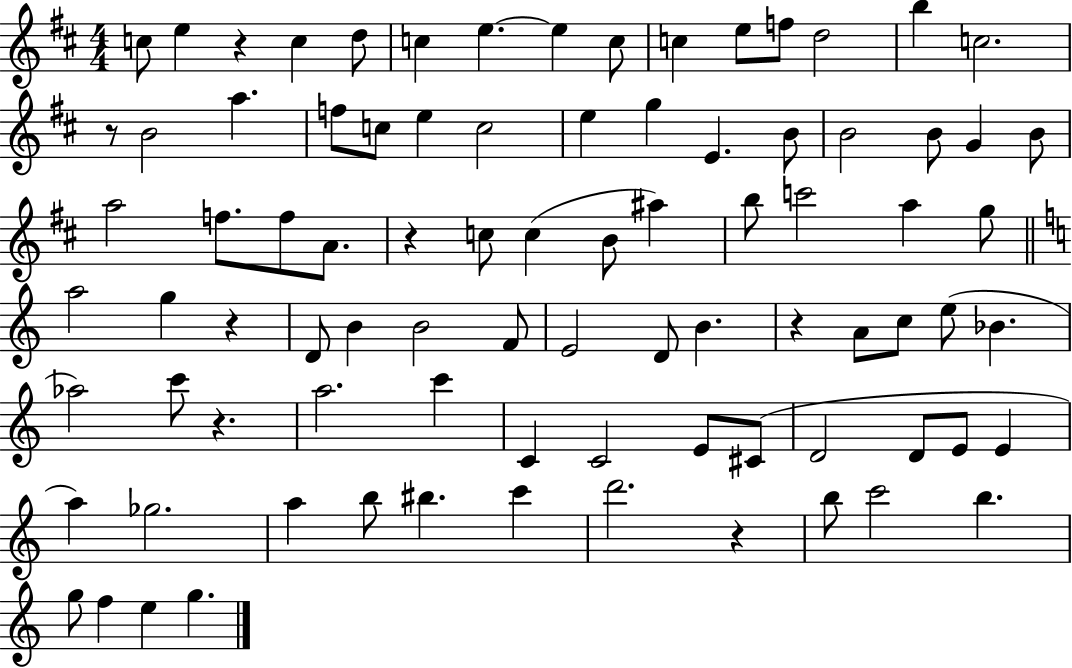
X:1
T:
M:4/4
L:1/8
K:D
=c e2 z2 =c2 d | =c2 e3- e2 =c | =c2 e =f d4 | b2 =c6 |
z B4 a3 | =f =c e2 =c4 | e2 g2 E3 B | B4 B G2 B |
a4 =f3/2 =f A3/2 | z2 =c (=c2 B ^a2) | b =c'4 a2 g ||
K:C
a4 g2 z2 | D B2 B4 F | E4 D B3 | z2 A c (e _B3 |
_a4) c' z3 | a6 c'2 | C2 C4 E (^C | D4 D E E2 |
a2) _g6 | a2 b ^b3 c'2 | d'6 z2 | b c'4 b3 |
g f2 e2 g3 |]